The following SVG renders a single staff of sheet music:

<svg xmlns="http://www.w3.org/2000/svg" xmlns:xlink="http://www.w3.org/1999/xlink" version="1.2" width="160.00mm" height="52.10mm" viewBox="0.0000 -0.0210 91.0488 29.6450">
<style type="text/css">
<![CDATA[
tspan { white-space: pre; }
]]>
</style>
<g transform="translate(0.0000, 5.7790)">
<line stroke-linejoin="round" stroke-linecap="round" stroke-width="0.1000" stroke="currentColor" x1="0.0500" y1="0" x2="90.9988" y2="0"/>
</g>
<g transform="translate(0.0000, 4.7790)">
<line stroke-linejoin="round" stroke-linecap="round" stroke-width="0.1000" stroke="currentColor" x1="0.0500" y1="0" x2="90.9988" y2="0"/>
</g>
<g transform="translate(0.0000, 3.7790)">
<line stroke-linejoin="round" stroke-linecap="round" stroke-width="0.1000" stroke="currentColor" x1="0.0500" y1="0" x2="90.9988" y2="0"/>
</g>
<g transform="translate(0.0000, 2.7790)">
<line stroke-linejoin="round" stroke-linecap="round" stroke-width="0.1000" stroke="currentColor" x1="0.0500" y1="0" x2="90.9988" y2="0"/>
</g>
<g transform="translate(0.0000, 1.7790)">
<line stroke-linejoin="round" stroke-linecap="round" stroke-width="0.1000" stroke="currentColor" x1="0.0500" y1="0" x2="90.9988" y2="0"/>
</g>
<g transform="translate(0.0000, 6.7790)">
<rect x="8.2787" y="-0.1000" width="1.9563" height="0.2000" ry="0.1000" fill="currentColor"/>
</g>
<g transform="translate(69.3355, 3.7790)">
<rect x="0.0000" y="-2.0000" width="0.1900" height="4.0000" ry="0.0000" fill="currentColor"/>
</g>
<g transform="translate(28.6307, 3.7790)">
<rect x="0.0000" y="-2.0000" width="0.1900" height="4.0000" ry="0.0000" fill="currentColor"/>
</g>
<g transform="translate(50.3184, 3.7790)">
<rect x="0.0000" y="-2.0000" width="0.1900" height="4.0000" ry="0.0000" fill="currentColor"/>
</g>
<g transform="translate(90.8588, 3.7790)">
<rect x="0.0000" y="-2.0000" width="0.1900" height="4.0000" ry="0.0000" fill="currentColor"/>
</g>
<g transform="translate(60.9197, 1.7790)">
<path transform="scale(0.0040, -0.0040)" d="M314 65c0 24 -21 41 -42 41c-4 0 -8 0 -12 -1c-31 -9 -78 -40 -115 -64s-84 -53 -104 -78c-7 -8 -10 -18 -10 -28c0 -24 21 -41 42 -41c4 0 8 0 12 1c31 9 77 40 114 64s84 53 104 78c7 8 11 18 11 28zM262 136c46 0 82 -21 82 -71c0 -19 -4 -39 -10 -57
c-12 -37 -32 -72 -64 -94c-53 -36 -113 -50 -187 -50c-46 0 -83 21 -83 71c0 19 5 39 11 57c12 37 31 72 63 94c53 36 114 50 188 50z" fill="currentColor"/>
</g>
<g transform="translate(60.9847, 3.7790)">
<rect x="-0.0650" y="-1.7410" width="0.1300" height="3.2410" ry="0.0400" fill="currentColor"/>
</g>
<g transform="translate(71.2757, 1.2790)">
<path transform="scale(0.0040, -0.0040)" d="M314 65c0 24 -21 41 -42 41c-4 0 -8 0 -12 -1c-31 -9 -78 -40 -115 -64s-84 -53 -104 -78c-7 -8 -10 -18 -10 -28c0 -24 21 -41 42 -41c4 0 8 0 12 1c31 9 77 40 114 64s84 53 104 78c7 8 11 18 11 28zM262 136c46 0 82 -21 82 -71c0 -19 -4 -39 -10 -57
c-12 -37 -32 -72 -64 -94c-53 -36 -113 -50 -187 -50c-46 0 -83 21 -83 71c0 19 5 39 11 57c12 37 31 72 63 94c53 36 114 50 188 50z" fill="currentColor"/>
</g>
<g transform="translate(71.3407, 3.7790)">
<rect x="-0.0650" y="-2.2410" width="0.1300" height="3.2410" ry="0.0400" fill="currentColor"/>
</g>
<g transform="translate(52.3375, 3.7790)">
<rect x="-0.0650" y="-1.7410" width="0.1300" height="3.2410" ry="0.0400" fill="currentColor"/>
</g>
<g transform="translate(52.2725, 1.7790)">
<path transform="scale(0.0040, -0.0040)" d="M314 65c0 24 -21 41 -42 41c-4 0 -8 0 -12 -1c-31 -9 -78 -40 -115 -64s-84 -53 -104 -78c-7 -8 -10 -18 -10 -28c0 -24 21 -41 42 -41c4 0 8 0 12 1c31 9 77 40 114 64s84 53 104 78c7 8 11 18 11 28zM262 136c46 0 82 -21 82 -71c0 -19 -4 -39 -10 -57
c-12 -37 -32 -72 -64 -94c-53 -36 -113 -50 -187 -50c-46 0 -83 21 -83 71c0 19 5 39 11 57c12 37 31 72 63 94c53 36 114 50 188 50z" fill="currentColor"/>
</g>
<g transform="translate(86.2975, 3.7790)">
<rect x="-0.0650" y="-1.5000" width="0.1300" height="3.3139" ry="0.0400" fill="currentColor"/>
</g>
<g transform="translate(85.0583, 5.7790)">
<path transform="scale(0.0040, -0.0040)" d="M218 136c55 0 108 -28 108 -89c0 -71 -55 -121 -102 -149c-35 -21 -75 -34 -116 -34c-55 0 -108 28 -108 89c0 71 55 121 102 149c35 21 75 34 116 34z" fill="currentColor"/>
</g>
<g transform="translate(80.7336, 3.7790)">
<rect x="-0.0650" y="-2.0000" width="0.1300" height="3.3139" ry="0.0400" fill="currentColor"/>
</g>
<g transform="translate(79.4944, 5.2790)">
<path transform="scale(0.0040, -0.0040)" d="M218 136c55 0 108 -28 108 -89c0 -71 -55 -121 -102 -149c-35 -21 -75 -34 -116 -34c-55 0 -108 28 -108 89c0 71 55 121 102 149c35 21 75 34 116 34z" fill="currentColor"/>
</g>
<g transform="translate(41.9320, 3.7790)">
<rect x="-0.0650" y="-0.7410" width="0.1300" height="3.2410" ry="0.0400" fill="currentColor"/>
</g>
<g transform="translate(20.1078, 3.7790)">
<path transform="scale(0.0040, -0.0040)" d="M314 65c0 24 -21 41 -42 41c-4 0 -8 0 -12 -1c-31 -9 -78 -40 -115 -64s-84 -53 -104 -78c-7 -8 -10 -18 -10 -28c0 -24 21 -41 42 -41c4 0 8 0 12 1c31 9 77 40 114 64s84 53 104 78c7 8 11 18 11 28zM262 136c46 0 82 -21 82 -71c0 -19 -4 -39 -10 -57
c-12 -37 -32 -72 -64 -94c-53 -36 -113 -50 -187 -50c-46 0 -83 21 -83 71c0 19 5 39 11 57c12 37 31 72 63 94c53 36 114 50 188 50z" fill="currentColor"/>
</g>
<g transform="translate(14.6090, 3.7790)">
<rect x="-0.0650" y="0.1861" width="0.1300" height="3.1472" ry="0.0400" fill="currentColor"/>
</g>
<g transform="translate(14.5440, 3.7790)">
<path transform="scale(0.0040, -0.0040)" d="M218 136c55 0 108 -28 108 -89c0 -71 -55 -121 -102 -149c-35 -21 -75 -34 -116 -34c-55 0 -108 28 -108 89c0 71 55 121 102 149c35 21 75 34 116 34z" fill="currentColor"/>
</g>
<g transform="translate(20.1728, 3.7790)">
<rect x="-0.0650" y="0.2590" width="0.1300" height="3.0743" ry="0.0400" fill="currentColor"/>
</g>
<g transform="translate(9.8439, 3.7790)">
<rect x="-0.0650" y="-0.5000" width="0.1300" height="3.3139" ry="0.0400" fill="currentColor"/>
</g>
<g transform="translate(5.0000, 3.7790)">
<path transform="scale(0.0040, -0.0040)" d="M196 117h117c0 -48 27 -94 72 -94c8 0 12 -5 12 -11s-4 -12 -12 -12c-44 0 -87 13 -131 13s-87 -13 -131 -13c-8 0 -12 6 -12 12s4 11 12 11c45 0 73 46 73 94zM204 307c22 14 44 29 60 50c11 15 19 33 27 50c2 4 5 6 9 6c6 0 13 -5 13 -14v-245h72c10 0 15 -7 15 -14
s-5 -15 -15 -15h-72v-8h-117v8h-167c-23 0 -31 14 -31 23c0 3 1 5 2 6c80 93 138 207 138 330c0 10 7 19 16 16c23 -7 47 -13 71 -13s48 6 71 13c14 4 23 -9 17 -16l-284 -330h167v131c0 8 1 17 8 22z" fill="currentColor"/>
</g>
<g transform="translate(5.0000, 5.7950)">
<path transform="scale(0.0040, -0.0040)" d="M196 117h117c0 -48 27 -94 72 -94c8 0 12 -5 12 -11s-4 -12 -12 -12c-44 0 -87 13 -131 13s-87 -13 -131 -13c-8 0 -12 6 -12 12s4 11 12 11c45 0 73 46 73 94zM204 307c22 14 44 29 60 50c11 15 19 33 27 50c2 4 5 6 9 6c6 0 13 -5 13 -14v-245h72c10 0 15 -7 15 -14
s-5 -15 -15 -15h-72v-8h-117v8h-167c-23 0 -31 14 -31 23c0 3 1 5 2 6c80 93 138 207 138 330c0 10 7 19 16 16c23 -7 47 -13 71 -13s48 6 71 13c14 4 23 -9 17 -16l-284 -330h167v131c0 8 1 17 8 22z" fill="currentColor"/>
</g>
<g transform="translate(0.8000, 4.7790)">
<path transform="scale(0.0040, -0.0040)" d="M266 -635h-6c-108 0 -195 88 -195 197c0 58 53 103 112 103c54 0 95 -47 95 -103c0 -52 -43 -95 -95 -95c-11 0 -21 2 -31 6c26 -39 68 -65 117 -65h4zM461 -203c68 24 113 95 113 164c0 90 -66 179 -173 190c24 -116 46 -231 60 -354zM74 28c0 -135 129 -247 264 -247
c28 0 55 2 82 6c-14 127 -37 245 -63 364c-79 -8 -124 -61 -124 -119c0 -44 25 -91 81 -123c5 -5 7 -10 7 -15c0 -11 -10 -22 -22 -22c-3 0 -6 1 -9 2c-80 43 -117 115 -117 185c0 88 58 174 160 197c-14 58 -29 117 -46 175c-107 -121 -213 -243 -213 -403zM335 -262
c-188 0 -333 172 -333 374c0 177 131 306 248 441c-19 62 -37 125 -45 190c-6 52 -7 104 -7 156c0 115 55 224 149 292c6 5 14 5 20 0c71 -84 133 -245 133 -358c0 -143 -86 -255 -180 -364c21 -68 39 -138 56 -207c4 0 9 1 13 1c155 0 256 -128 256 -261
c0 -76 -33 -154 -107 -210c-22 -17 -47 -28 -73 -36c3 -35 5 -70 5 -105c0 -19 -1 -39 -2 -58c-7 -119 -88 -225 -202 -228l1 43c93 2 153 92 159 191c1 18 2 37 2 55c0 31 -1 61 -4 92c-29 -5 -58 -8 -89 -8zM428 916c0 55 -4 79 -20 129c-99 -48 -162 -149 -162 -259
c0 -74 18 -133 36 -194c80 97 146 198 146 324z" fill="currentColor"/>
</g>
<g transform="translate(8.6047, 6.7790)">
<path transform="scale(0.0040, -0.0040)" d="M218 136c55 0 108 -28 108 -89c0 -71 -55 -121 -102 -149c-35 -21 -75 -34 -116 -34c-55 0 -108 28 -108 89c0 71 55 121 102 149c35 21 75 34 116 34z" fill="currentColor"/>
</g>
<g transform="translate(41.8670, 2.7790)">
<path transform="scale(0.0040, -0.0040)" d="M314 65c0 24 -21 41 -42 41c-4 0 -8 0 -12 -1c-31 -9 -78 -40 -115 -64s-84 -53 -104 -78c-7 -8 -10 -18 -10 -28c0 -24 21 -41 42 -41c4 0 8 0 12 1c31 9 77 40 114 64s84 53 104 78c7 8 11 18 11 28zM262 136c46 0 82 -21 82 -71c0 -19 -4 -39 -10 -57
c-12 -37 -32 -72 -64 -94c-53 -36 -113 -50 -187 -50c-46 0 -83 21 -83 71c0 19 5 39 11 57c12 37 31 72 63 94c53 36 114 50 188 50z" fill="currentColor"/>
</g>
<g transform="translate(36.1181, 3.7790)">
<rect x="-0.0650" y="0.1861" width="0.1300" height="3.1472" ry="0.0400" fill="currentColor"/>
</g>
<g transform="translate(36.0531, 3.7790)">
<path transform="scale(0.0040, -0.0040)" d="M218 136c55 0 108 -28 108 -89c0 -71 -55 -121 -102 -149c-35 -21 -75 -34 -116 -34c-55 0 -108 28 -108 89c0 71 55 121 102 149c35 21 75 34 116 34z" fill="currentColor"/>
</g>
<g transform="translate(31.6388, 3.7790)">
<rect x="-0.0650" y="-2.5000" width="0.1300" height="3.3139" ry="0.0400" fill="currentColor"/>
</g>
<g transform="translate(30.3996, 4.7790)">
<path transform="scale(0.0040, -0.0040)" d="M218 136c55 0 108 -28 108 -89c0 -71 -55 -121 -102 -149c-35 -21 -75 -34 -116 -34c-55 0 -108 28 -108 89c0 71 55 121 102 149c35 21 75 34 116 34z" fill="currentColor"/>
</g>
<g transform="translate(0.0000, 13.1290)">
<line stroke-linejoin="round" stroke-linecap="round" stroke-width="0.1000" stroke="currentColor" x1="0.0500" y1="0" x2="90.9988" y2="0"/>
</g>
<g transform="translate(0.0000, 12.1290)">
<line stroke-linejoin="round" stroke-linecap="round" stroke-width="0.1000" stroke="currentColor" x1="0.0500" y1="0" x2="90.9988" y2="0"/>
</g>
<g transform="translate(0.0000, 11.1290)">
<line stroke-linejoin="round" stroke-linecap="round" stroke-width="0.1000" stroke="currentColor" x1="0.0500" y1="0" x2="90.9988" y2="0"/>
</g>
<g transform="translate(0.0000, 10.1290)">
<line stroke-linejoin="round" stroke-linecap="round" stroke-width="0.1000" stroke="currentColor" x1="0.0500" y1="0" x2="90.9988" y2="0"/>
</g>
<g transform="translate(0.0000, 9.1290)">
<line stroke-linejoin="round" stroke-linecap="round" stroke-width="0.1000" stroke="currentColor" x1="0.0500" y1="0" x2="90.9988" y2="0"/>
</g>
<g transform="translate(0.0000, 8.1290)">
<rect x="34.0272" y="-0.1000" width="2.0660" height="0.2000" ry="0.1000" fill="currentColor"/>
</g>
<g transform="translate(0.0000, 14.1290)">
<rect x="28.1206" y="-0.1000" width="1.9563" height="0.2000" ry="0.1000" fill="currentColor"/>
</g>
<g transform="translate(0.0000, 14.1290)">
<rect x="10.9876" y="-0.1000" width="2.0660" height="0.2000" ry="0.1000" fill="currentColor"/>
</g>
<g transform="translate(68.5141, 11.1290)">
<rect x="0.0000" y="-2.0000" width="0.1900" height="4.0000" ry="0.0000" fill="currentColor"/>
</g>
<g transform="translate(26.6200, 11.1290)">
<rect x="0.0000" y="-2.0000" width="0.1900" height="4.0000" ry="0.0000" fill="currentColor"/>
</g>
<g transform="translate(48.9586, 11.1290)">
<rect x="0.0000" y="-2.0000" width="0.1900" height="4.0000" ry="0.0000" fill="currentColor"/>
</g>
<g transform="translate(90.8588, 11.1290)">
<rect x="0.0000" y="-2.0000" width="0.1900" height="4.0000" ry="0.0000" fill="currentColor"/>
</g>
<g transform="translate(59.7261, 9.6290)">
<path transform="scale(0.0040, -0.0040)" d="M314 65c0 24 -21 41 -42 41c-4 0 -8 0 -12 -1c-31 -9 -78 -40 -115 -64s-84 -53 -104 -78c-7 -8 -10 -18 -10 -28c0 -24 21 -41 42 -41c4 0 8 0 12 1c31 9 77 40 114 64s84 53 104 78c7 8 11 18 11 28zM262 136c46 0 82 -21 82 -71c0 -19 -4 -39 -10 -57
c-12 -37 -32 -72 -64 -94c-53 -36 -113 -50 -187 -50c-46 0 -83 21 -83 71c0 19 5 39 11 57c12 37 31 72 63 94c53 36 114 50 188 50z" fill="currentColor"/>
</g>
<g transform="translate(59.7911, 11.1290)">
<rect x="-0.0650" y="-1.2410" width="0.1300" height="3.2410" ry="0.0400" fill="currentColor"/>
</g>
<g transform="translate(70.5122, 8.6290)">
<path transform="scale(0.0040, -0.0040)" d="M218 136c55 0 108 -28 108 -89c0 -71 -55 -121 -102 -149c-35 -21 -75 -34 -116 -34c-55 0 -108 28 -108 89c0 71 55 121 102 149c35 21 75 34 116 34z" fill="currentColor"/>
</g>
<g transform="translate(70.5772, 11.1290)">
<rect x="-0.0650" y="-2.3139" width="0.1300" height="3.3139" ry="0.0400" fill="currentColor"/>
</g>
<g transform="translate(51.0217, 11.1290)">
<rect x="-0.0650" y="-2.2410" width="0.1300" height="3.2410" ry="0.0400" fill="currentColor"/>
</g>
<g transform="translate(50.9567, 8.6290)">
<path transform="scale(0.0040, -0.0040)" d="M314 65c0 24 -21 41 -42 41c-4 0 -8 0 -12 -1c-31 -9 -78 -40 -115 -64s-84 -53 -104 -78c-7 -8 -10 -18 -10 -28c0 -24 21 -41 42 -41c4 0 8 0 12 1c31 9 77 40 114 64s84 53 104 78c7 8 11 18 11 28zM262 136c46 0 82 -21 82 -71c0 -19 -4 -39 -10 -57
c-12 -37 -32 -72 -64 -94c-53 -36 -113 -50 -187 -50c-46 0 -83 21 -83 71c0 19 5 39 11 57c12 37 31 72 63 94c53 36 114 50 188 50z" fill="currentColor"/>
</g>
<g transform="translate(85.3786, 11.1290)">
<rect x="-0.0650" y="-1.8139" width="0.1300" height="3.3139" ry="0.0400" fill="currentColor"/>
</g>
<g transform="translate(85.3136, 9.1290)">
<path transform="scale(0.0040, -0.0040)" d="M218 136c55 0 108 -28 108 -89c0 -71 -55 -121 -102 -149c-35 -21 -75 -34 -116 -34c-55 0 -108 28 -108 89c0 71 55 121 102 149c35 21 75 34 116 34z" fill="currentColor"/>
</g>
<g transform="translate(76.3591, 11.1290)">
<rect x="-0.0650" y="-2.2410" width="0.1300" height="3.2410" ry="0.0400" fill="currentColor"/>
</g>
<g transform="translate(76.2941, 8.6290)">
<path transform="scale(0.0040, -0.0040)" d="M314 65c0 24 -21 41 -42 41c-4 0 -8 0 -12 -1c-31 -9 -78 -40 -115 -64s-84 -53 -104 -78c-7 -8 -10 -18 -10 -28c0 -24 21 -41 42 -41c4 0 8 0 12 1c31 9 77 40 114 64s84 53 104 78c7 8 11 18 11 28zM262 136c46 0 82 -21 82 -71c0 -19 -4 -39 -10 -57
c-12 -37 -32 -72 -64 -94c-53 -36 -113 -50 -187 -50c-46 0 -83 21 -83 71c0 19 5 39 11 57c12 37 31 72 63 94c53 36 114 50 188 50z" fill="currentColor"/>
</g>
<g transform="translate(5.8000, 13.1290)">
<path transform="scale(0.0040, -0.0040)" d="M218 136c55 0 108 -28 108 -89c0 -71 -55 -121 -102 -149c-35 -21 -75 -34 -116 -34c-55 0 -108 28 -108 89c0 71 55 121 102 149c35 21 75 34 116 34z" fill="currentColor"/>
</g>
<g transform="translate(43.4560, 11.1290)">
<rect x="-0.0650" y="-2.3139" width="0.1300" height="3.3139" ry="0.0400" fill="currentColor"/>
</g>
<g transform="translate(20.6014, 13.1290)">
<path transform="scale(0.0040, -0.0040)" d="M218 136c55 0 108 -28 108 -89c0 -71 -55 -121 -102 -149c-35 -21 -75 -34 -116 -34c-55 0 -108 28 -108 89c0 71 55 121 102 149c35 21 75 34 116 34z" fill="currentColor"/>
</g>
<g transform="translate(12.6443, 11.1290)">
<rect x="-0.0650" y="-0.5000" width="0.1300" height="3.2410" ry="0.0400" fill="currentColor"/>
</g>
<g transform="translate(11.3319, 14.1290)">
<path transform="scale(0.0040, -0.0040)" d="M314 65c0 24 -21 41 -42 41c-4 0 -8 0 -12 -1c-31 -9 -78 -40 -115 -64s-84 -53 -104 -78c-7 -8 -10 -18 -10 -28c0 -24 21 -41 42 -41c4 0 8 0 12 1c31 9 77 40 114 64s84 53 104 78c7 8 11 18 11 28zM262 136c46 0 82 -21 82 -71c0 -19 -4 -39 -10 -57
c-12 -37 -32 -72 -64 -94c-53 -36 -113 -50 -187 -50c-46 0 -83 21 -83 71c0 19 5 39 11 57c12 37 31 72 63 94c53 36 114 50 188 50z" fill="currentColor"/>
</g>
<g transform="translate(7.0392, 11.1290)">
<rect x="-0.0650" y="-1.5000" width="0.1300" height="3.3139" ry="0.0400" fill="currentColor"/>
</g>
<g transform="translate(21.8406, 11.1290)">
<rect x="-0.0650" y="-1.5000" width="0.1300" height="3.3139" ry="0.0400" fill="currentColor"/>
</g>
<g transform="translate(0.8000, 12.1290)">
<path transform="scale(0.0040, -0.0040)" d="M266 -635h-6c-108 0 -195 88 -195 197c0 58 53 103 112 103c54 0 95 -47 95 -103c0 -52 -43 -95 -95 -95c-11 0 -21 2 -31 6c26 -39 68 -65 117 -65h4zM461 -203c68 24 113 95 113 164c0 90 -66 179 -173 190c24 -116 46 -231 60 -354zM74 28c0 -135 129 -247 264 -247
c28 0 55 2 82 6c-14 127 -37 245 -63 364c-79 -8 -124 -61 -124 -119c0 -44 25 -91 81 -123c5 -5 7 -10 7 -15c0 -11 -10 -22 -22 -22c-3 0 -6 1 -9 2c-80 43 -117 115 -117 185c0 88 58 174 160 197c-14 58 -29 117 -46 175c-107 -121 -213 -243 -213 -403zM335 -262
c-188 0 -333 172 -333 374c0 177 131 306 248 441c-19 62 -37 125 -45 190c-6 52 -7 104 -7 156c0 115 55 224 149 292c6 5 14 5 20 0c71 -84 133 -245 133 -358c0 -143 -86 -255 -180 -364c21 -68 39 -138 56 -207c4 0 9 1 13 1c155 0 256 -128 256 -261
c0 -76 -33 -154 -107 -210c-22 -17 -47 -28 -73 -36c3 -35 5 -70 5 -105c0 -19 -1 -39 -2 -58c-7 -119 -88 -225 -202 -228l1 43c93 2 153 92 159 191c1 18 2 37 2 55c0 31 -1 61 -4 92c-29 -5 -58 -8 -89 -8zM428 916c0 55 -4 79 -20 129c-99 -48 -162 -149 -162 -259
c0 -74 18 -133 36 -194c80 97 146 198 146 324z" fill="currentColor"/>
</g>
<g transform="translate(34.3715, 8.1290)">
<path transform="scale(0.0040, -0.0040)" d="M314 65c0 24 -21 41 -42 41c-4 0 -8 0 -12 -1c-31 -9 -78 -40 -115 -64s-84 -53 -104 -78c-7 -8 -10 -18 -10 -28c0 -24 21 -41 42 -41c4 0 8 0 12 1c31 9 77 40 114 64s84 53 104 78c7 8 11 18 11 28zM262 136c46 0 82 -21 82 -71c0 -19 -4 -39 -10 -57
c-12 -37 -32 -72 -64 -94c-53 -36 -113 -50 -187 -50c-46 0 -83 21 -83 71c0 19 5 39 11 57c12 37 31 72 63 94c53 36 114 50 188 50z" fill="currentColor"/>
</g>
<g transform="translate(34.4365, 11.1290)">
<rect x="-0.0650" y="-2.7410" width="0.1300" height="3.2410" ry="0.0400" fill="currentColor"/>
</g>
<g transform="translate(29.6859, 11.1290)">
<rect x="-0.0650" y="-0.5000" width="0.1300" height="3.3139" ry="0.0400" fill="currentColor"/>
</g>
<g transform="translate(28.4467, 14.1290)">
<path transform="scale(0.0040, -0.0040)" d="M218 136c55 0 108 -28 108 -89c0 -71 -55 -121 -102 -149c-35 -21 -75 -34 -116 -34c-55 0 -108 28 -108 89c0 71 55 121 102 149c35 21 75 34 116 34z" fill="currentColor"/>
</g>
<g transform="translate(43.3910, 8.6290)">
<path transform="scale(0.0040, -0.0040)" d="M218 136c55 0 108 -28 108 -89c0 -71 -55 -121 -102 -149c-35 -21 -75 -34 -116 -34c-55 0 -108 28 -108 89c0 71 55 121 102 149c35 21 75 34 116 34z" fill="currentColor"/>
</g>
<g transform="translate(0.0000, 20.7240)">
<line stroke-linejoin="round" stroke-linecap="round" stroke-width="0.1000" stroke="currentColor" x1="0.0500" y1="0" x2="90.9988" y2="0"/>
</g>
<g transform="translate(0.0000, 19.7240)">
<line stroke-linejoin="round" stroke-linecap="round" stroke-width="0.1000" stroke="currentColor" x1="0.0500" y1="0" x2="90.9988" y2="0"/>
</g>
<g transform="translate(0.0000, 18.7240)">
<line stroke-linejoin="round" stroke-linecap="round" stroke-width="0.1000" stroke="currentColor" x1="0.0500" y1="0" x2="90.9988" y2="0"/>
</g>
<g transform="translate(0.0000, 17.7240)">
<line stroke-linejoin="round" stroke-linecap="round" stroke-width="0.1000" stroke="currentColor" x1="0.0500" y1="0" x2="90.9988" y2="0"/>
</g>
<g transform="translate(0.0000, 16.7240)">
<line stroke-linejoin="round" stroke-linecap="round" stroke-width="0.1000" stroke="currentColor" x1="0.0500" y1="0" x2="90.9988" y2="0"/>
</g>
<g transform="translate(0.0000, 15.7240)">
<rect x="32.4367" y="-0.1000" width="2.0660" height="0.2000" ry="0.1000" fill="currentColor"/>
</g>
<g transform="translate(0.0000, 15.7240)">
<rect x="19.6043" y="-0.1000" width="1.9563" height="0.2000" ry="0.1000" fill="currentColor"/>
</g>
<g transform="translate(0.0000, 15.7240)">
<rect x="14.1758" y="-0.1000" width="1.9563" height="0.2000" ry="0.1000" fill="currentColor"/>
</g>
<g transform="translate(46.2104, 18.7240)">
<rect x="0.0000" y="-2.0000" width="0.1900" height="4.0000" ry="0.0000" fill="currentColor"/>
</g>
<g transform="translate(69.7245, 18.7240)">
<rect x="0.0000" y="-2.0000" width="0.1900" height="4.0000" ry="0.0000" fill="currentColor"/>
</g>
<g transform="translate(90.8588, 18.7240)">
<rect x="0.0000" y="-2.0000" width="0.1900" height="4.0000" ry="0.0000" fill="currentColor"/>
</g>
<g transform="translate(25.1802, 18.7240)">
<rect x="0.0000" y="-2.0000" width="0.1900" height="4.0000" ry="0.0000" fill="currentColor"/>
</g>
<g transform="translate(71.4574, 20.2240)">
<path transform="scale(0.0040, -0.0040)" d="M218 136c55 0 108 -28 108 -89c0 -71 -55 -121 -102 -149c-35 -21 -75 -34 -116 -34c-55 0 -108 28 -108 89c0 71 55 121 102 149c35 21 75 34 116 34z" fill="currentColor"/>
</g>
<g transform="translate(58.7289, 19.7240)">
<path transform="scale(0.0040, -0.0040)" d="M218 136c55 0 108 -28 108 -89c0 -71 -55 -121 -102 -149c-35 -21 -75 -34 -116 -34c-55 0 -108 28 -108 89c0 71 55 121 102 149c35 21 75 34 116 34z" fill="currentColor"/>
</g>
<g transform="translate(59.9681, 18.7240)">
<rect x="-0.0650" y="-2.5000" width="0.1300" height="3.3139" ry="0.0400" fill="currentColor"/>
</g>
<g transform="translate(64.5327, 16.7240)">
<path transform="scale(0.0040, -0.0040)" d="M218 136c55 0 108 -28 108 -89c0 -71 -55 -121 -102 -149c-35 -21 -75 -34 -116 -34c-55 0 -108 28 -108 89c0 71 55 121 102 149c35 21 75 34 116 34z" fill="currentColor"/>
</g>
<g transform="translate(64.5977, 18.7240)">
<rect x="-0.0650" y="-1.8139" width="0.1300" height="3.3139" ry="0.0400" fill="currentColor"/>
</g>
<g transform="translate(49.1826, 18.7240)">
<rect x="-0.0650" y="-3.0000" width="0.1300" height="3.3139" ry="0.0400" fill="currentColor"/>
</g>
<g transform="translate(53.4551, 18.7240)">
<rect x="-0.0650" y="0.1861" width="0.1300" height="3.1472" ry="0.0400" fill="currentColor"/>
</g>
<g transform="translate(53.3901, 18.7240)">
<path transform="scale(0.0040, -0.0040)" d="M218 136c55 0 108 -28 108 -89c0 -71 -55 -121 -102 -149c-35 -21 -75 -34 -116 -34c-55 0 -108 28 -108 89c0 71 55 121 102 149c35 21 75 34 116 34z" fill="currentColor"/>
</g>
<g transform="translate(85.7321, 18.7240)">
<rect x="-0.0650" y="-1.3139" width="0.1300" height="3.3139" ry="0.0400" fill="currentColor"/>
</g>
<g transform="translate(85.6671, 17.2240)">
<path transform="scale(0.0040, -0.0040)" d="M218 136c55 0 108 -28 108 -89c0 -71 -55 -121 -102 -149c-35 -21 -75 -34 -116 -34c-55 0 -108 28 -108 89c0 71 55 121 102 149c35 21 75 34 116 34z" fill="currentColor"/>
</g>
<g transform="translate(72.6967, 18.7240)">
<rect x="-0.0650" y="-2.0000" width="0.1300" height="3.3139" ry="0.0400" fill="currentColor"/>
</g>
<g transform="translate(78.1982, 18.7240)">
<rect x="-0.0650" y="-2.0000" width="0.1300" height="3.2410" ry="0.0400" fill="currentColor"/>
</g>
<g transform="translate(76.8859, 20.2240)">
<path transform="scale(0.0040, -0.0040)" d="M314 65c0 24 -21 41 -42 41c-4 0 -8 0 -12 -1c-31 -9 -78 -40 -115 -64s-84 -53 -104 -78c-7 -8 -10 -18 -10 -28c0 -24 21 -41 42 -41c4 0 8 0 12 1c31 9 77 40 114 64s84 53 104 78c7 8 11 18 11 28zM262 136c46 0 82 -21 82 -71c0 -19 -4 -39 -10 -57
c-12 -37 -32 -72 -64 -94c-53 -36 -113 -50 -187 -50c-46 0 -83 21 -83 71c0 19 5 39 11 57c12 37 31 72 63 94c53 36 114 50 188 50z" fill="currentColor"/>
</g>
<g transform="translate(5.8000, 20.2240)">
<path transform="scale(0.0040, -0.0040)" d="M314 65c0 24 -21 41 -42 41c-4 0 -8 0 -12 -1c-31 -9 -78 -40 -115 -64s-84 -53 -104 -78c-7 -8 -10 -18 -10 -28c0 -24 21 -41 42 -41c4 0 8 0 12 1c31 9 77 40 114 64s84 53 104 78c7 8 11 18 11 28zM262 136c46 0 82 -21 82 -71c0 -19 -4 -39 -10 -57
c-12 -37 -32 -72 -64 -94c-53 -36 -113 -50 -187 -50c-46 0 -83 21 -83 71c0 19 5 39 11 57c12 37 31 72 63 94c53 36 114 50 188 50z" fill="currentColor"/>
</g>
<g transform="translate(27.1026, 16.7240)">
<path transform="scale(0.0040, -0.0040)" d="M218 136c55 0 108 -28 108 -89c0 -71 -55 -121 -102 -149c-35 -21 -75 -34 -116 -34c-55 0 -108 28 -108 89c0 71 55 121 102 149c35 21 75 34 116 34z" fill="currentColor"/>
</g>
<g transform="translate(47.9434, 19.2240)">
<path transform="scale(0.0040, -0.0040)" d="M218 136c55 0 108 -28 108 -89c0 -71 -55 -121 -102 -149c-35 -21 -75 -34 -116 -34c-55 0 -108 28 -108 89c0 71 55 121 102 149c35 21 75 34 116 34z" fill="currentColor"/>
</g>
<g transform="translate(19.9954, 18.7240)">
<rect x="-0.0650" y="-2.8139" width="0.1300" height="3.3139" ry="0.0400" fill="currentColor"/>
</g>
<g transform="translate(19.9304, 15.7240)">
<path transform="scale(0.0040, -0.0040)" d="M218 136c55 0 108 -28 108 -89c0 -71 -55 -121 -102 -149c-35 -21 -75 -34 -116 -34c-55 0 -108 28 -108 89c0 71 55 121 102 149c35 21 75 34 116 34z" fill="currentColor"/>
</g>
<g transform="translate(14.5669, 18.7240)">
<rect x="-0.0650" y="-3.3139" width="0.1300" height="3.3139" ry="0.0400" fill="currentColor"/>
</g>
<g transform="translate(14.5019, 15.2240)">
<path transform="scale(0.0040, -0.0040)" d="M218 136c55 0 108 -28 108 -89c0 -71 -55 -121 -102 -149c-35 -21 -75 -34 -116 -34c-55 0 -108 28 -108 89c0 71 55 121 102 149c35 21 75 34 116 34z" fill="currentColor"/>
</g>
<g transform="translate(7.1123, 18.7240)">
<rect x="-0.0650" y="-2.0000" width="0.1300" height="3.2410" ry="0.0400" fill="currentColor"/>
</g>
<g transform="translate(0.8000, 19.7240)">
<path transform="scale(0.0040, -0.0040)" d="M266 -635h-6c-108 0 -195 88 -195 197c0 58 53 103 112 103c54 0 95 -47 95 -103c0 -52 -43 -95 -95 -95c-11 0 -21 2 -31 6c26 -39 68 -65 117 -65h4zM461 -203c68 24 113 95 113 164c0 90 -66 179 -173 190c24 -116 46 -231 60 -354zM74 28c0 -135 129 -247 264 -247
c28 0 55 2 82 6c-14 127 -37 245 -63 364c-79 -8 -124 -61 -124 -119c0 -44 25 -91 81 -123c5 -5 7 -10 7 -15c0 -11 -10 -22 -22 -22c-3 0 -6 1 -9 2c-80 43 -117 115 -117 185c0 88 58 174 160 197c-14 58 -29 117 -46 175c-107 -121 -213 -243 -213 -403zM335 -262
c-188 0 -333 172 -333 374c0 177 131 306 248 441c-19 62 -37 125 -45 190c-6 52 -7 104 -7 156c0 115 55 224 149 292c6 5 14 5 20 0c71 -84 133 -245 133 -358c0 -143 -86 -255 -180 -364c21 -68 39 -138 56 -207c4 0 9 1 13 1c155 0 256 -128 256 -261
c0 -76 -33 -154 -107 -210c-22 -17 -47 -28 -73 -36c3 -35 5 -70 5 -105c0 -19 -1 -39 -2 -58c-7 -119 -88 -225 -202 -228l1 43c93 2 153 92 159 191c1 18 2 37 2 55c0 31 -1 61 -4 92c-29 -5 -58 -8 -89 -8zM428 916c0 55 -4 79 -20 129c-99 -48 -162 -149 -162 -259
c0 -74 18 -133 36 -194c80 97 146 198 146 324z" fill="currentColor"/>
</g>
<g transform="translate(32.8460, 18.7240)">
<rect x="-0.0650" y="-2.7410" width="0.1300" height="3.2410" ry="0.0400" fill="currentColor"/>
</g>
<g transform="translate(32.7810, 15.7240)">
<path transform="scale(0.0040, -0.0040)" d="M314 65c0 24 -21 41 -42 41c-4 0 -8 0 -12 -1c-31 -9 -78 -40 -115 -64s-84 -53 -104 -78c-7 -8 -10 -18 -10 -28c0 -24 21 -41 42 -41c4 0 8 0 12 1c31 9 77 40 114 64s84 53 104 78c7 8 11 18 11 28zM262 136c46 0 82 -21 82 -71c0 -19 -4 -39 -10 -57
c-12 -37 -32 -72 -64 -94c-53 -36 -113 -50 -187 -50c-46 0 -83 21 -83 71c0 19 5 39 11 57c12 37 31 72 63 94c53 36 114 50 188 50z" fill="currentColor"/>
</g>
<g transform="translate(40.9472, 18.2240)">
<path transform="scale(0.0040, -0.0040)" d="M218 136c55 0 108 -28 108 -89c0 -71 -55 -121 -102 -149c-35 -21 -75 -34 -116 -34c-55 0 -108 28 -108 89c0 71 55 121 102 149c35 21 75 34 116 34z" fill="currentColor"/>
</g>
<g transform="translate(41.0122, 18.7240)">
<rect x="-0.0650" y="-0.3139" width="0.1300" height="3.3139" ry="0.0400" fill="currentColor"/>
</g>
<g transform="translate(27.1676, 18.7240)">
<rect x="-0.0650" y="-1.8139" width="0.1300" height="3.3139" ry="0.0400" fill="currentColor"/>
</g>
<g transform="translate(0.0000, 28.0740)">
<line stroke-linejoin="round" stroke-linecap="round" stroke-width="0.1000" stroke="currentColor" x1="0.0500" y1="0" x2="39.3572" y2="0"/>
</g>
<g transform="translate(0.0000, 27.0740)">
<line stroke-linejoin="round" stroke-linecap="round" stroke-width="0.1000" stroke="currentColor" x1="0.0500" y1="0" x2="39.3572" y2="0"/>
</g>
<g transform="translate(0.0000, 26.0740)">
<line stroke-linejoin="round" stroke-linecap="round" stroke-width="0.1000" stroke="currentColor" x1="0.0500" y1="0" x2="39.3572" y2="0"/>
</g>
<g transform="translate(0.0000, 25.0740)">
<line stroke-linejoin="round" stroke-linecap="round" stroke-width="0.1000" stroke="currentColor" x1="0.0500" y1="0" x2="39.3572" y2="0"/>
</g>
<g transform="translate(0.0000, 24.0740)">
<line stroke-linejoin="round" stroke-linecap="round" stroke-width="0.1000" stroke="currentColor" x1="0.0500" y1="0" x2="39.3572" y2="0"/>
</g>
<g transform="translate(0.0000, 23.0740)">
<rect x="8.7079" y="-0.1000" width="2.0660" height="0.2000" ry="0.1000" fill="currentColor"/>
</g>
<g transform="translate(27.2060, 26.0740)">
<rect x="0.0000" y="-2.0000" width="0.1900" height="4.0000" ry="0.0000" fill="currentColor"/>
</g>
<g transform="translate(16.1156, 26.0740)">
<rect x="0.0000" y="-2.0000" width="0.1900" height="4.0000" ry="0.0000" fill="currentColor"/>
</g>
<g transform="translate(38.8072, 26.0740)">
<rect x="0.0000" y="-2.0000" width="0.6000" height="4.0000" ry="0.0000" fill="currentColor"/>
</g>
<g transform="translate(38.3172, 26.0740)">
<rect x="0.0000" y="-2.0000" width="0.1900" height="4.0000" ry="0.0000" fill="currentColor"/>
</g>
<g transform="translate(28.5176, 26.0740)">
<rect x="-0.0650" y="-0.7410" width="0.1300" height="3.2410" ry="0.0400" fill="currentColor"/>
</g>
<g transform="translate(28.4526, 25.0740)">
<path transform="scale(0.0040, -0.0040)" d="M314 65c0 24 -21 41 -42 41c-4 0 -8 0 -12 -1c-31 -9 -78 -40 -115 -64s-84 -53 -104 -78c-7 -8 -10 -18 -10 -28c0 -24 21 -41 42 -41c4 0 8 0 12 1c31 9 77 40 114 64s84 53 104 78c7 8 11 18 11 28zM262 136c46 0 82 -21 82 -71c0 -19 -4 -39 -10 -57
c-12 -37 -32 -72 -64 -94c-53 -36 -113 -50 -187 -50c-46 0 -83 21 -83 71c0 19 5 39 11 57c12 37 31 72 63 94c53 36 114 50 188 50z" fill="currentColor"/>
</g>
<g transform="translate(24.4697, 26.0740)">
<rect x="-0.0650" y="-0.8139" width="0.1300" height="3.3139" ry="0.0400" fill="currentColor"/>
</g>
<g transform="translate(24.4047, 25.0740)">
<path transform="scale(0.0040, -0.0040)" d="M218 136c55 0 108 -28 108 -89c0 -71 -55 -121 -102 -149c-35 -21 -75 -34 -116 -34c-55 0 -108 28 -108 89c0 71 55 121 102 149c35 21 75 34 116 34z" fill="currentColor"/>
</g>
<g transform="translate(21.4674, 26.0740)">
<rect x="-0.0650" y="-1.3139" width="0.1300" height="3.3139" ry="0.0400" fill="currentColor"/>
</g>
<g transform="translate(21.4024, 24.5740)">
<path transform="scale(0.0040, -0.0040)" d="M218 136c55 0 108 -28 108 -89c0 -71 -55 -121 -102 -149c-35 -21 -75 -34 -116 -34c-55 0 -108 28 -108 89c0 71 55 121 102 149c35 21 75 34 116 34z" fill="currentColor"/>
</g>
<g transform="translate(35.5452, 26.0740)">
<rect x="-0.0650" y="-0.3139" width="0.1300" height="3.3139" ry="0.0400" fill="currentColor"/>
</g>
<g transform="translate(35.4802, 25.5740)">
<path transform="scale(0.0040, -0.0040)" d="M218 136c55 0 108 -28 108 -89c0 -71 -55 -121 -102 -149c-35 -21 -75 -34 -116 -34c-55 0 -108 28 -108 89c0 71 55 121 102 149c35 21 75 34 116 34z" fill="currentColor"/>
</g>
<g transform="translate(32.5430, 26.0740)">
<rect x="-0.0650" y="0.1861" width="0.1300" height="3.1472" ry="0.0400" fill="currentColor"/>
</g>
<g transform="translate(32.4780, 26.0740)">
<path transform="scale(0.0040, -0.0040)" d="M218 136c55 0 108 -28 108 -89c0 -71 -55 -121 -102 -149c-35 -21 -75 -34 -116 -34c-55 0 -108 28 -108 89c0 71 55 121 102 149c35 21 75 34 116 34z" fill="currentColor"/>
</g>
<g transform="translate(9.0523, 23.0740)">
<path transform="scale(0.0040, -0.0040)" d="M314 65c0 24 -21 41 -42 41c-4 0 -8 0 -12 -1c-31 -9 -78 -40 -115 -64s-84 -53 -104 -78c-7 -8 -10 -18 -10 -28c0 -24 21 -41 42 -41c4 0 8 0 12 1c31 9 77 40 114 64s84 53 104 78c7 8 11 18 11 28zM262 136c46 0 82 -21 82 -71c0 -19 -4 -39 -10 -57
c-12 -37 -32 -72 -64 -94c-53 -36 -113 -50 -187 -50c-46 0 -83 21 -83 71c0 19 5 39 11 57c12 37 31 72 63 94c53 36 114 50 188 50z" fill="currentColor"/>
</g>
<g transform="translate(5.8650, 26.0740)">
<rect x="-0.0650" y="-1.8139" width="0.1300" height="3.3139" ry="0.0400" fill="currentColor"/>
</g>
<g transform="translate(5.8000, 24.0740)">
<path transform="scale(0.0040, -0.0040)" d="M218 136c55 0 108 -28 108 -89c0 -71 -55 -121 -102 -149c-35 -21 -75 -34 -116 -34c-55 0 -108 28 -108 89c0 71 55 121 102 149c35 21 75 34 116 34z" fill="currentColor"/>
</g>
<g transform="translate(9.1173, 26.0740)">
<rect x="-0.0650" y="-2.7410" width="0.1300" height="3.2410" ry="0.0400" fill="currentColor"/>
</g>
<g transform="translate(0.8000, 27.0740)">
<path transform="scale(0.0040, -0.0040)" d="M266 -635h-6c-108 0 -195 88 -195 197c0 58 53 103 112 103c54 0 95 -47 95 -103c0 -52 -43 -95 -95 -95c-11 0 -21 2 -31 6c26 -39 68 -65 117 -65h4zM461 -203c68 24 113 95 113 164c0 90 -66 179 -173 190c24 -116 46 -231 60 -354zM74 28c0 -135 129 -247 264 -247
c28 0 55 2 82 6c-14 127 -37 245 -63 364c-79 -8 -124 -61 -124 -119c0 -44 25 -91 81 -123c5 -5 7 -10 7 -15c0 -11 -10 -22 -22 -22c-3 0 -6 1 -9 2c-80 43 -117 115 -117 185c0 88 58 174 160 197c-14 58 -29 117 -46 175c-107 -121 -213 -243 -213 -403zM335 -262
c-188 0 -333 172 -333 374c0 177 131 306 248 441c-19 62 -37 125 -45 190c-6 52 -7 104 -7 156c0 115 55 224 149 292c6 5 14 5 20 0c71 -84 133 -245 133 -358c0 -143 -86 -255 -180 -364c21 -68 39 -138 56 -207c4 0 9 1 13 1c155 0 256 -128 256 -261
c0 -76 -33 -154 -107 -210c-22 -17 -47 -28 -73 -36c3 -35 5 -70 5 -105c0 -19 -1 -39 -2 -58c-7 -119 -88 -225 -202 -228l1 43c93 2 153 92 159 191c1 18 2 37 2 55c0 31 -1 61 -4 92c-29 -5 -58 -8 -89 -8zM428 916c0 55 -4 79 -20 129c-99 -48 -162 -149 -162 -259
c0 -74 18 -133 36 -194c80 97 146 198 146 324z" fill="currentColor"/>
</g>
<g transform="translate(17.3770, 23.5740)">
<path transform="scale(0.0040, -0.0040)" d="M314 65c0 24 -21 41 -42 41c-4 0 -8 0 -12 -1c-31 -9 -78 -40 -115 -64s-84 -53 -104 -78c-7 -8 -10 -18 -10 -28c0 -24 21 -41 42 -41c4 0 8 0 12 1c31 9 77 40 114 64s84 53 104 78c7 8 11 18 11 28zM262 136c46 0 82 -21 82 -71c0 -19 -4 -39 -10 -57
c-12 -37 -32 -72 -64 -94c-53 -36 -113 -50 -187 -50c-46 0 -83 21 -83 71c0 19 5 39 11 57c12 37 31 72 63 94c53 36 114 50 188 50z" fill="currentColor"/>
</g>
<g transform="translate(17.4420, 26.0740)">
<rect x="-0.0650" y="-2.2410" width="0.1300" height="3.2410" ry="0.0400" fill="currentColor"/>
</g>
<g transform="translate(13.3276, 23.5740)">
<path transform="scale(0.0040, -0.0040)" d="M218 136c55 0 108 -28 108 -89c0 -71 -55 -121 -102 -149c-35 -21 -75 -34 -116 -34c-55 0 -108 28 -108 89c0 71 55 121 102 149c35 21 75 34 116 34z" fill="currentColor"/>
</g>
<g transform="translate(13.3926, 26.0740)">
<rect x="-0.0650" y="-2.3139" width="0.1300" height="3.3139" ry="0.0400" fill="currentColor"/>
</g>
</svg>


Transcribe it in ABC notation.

X:1
T:
M:4/4
L:1/8
K:C
C2 B2 B4 | G2 B2 d4 | f4 f4 | g4 F2 E2 |
E2 C4 E2 | C2 a4 g2 | g4 e4 | g2 g4 f2 |
F4 b2 a2 | f2 a4 c2 | A2 B2 G2 f2 | F2 F4 e2 |
f2 a4 g2 | g4 e2 d2 | d4 B2 c2 |]